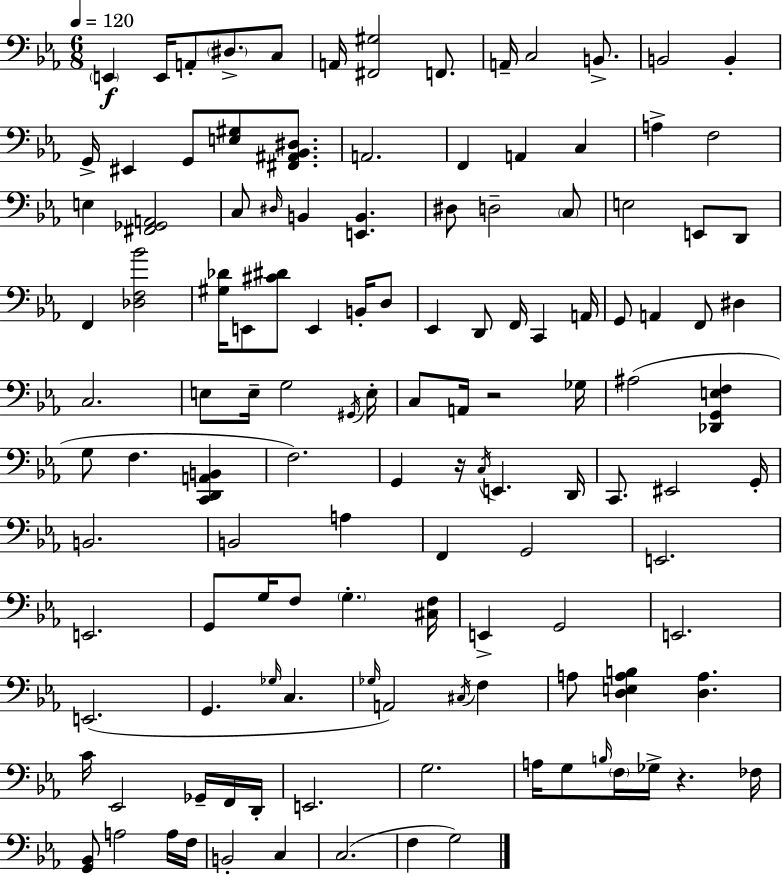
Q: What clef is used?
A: bass